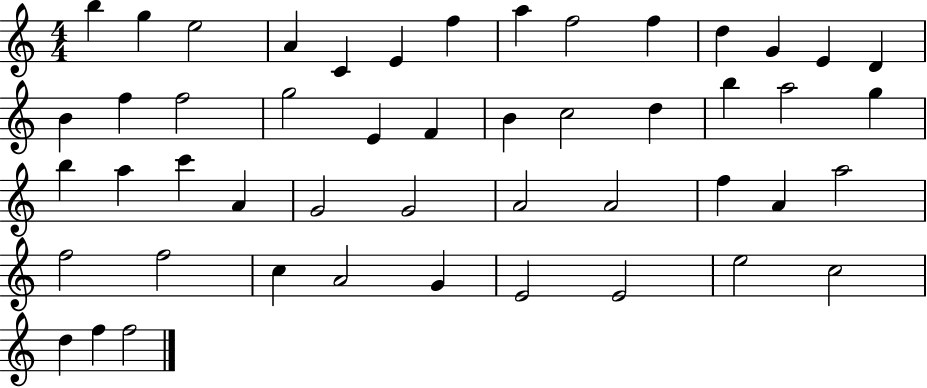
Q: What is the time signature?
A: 4/4